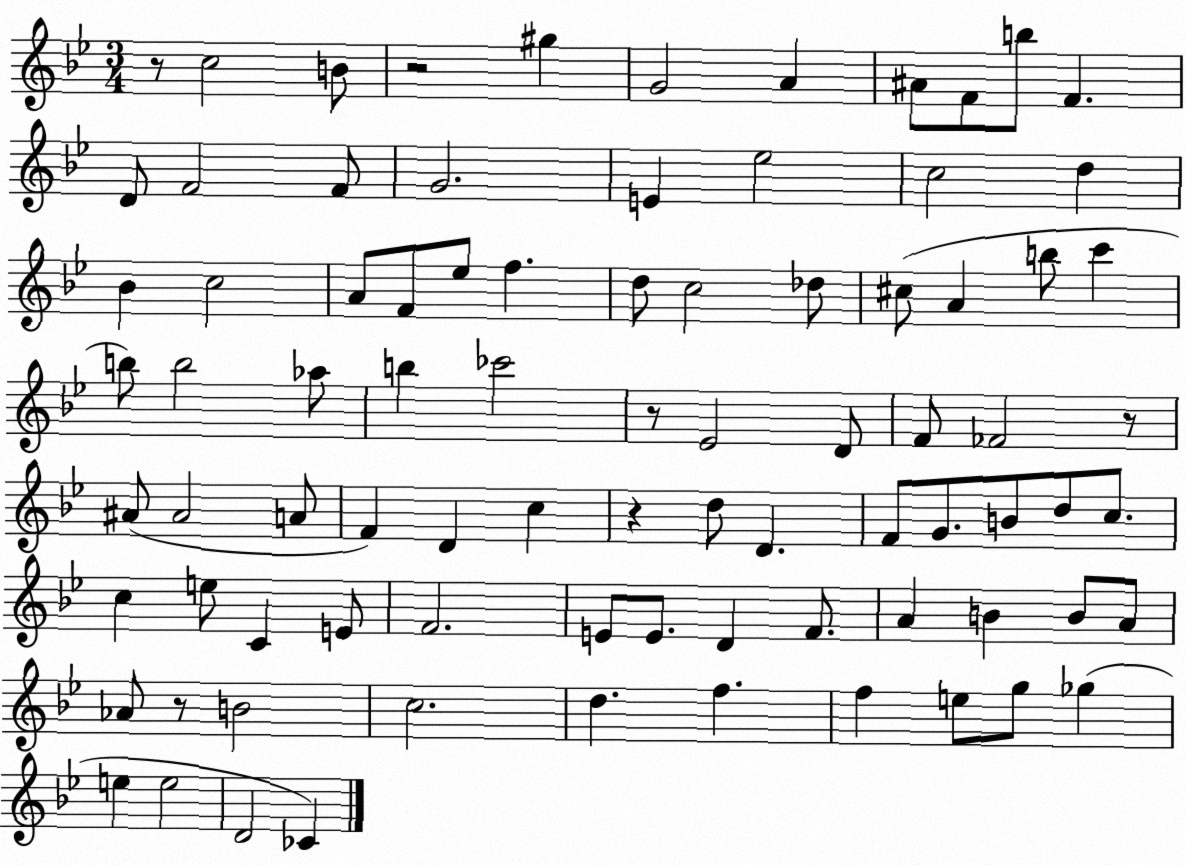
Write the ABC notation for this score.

X:1
T:
M:3/4
L:1/8
K:Bb
z c4 =B | z4 ^g2 | G4 A2 | ^A F =b F3 |
D F4 F | G6 | =E2 _e4 | c4 d2 |
B2 c4 | A F e f3 | d c4 _d | (^c A2 =b =c'2 |
=b) =b4 _a | =b2 _c'4 | z E4 D | F _F4 z |
(^A ^A4 =A | F2) D2 c2 | z2 d D3 | F G3/2 =B d c3/2 |
c2 =e C2 =E | F6 | =E =E3/2 D2 F3/2 | A2 =B2 =B A |
_A z =B4 | c6 | d3 f3 | f2 =e g (_g2 |
=e2 =e4 | D4 _C2) |]